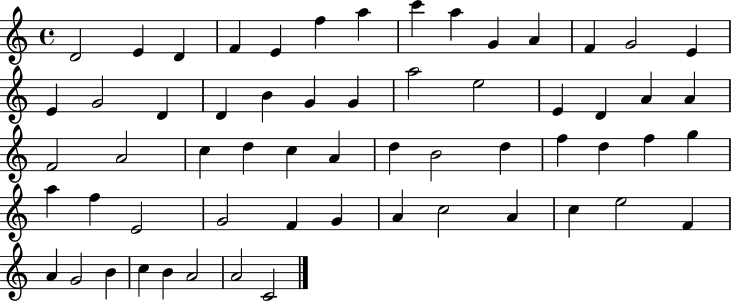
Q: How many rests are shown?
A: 0